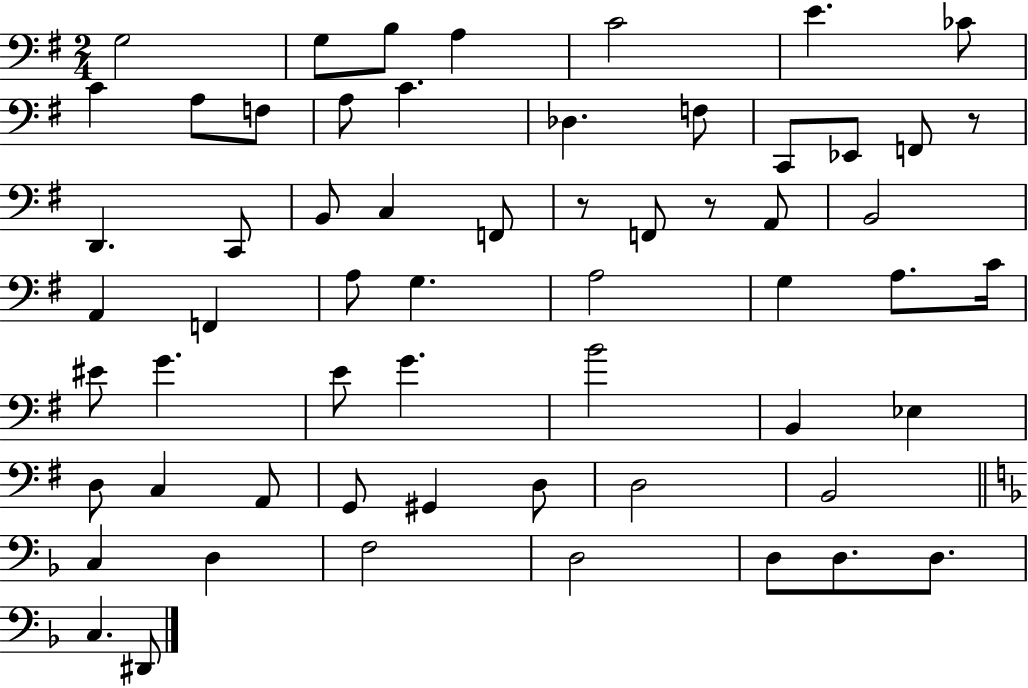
G3/h G3/e B3/e A3/q C4/h E4/q. Cb4/e C4/q A3/e F3/e A3/e C4/q. Db3/q. F3/e C2/e Eb2/e F2/e R/e D2/q. C2/e B2/e C3/q F2/e R/e F2/e R/e A2/e B2/h A2/q F2/q A3/e G3/q. A3/h G3/q A3/e. C4/s E#4/e G4/q. E4/e G4/q. B4/h B2/q Eb3/q D3/e C3/q A2/e G2/e G#2/q D3/e D3/h B2/h C3/q D3/q F3/h D3/h D3/e D3/e. D3/e. C3/q. D#2/e